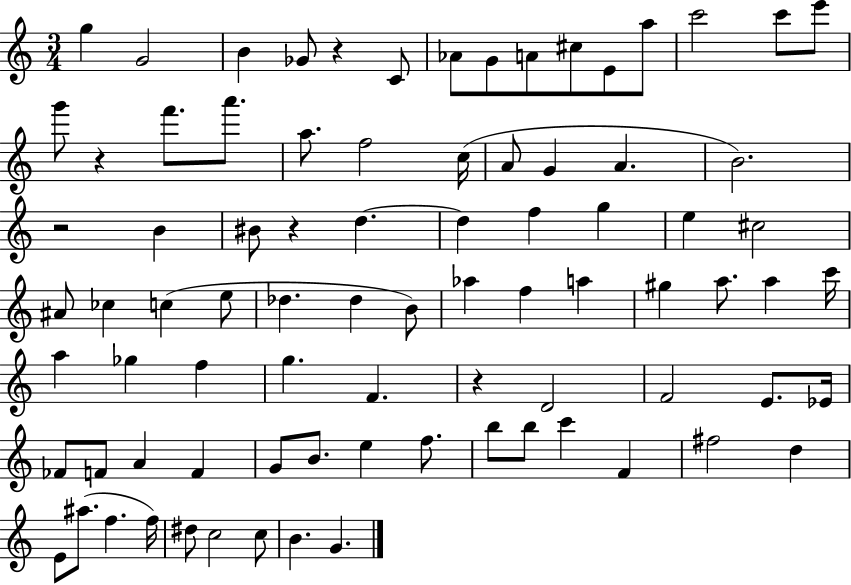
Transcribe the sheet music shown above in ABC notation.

X:1
T:
M:3/4
L:1/8
K:C
g2 G4 | B2 _G z2 C | _A G =A ^c E =a | c'4 c' e' |
g' z2 f'3/2 a'3/2 | a3/2 f4 (c/2 | A G2 A3 | B6) |
z4 B2 | ^B z2 d3- | d2 f2 g2 | e2 ^c4 |
^A _c2 (=c2 e | _d3 _d2 B) | _a2 f2 =a2 | ^g2 a3/2 a2 c'/2 |
a2 _g2 f2 | g3 F3 | z2 D4 | F4 E3/2 _E/2 |
_F =F A2 =F2 | G B3/2 e2 f3/2 | b b c'2 F2 | ^f4 d2 |
E (^a3/2 f3 f/2) | ^d c4 c | B3 G3 |]